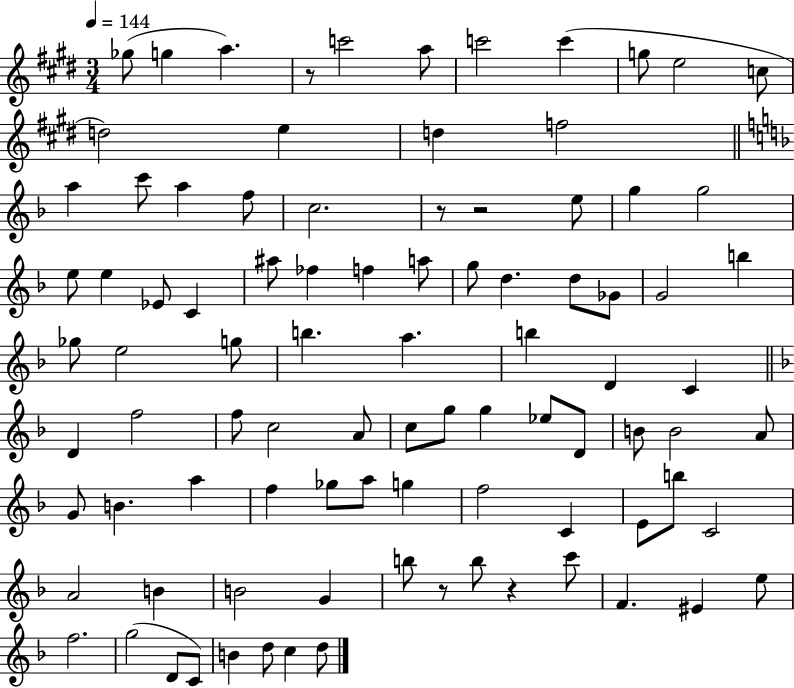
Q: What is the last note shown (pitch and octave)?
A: D5